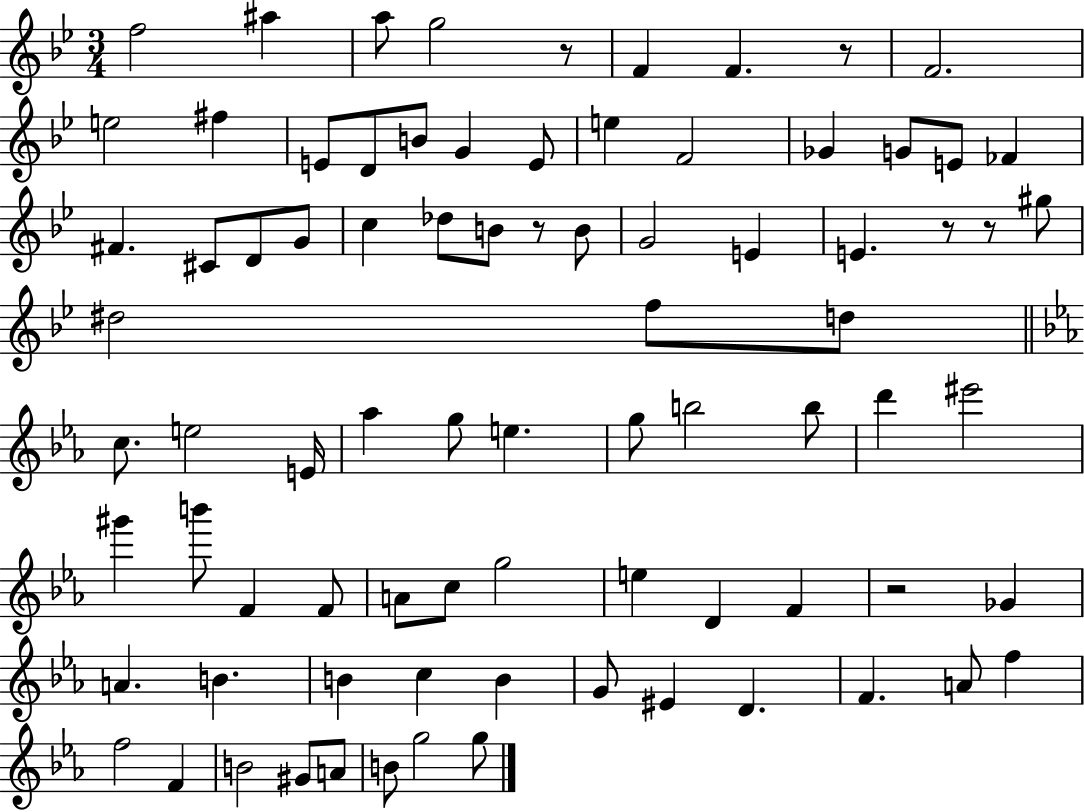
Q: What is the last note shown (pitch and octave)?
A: G5